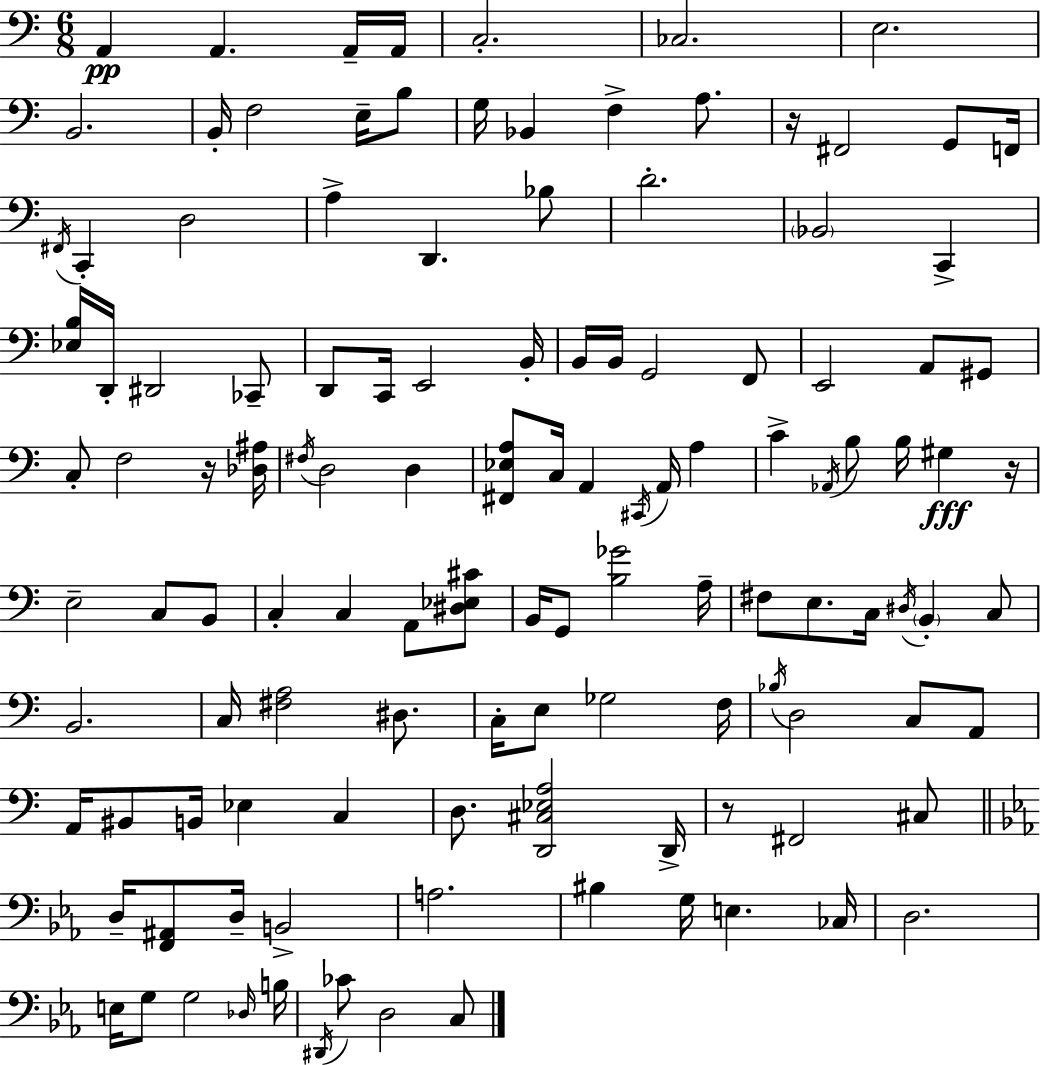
A2/q A2/q. A2/s A2/s C3/h. Cb3/h. E3/h. B2/h. B2/s F3/h E3/s B3/e G3/s Bb2/q F3/q A3/e. R/s F#2/h G2/e F2/s {F#2/s} C2/q D3/h A3/q D2/q. Bb3/e D4/h. Bb2/h C2/q [Eb3,B3]/s D2/s D#2/h Cb2/e D2/e C2/s E2/h B2/s B2/s B2/s G2/h F2/e E2/h A2/e G#2/e C3/e F3/h R/s [Db3,A#3]/s {F#3/s} D3/h D3/q [F#2,Eb3,A3]/e C3/s A2/q {C#2/s} A2/s A3/q C4/q {Ab2/s} B3/e B3/s G#3/q R/s E3/h C3/e B2/e C3/q C3/q A2/e [D#3,Eb3,C#4]/e B2/s G2/e [B3,Gb4]/h A3/s F#3/e E3/e. C3/s {D#3/s} B2/q C3/e B2/h. C3/s [F#3,A3]/h D#3/e. C3/s E3/e Gb3/h F3/s {Bb3/s} D3/h C3/e A2/e A2/s B#2/e B2/s Eb3/q C3/q D3/e. [D2,C#3,Eb3,A3]/h D2/s R/e F#2/h C#3/e D3/s [F2,A#2]/e D3/s B2/h A3/h. B#3/q G3/s E3/q. Cb3/s D3/h. E3/s G3/e G3/h {Db3/s} B3/s {D#2/s} Cb4/e D3/h C3/e